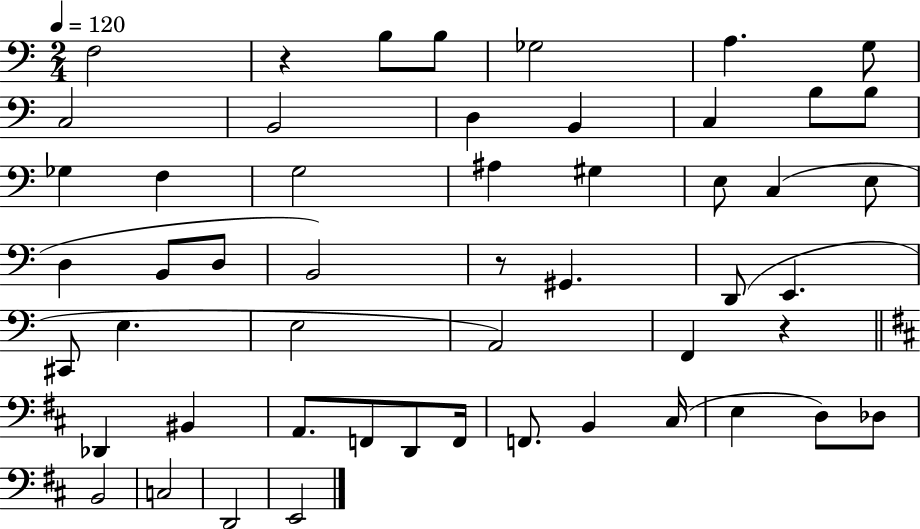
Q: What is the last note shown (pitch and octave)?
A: E2